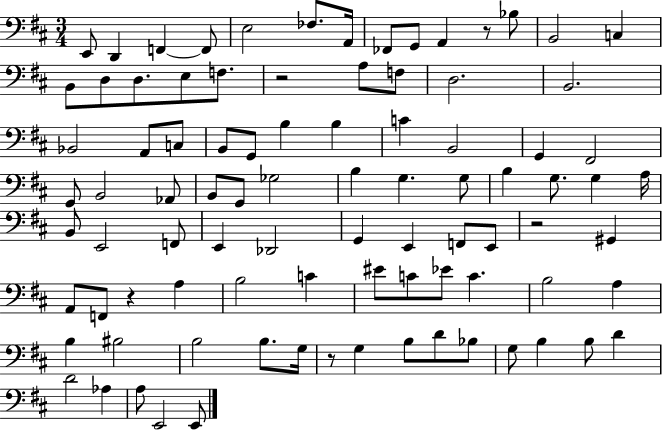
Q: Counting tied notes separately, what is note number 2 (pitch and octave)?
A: D2